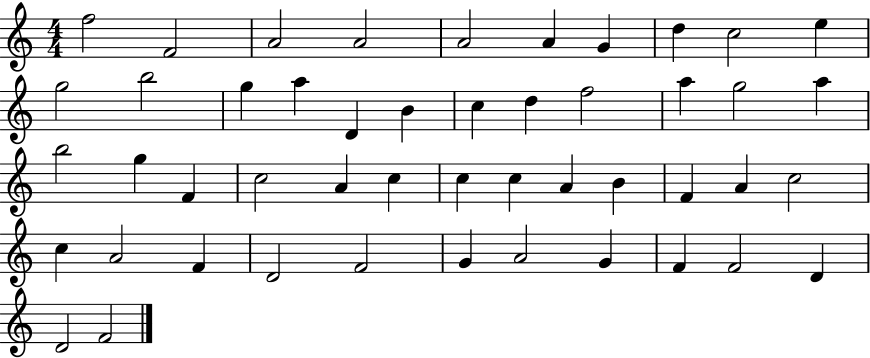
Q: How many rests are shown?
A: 0